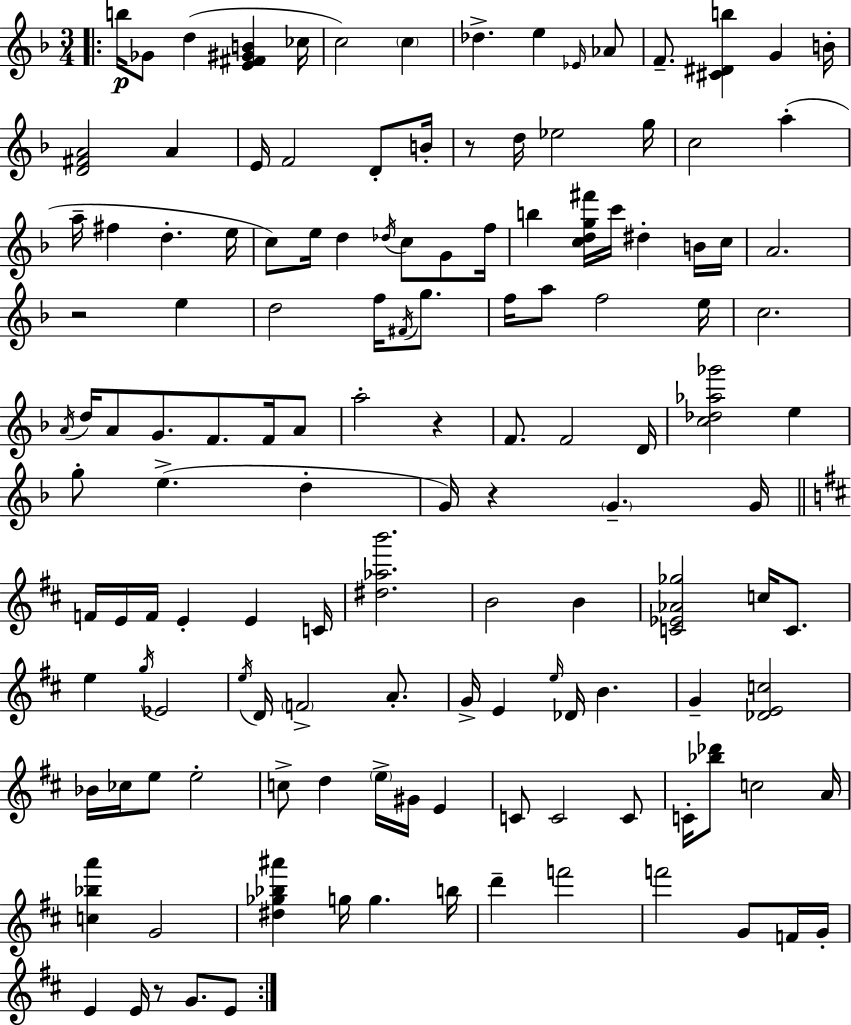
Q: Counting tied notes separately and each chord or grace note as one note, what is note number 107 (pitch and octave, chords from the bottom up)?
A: G#4